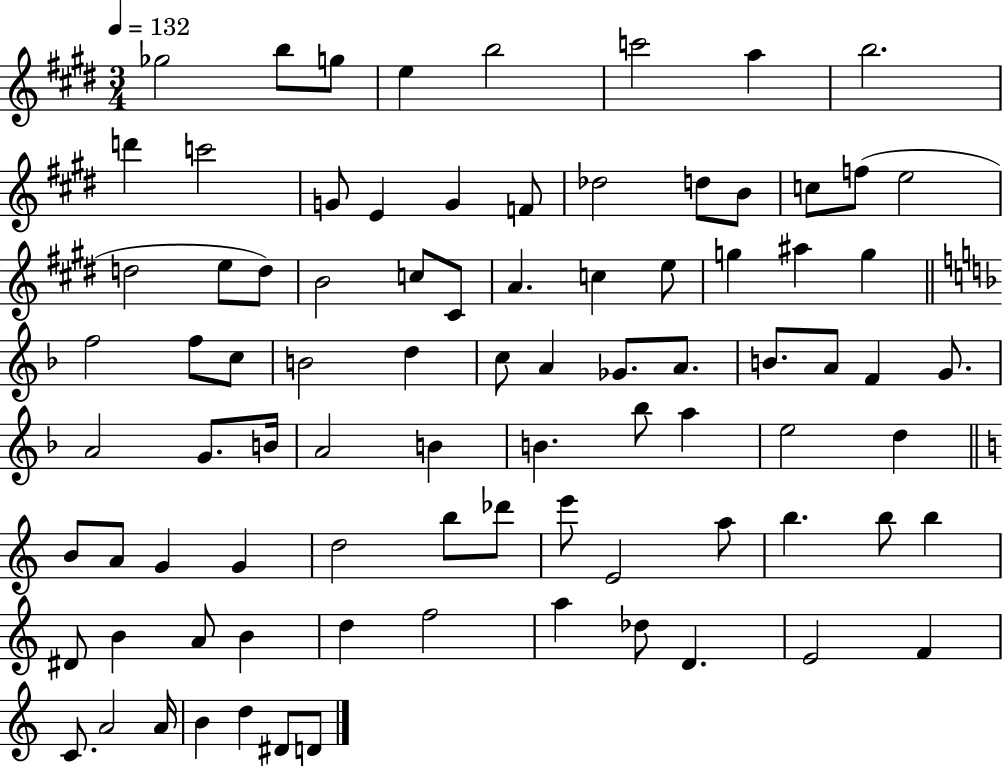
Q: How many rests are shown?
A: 0